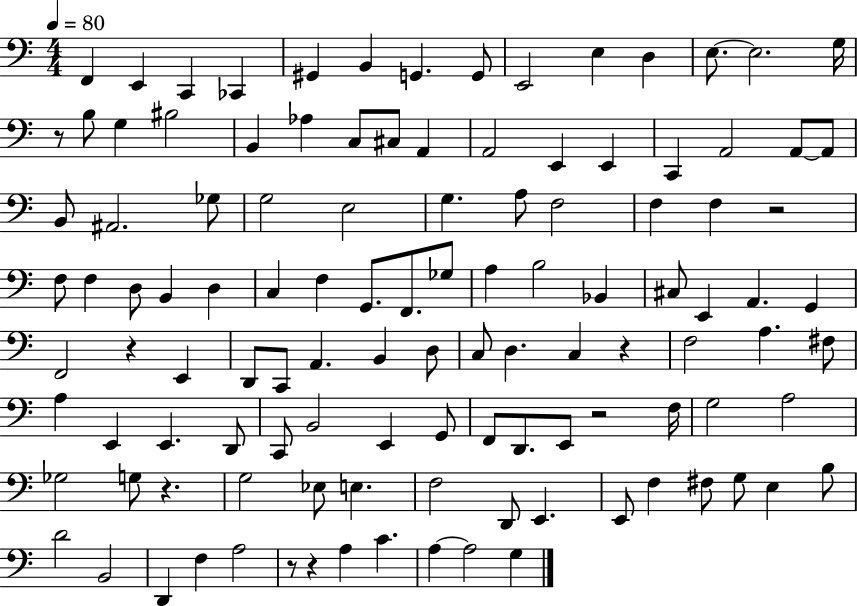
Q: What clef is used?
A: bass